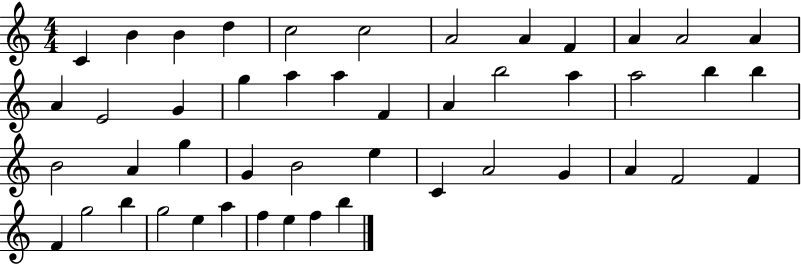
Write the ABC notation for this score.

X:1
T:
M:4/4
L:1/8
K:C
C2 B2 B2 d2 | c4 c4 | A4 A2 F2 | A2 A4 A2 |
A2 E4 G2 | g2 a2 a2 F2 | A2 b4 a2 | a4 b2 b2 |
B4 A2 g2 | G2 B4 e2 | C2 A4 G2 | A2 F4 F2 |
F2 g4 b2 | g4 e2 a2 | f2 e2 f2 b2 |]